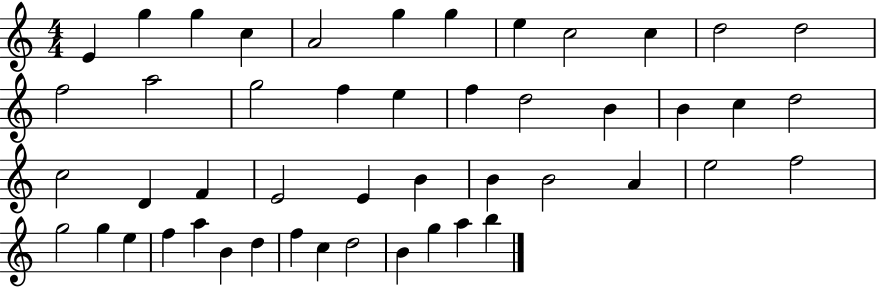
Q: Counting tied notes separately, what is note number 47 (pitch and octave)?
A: A5